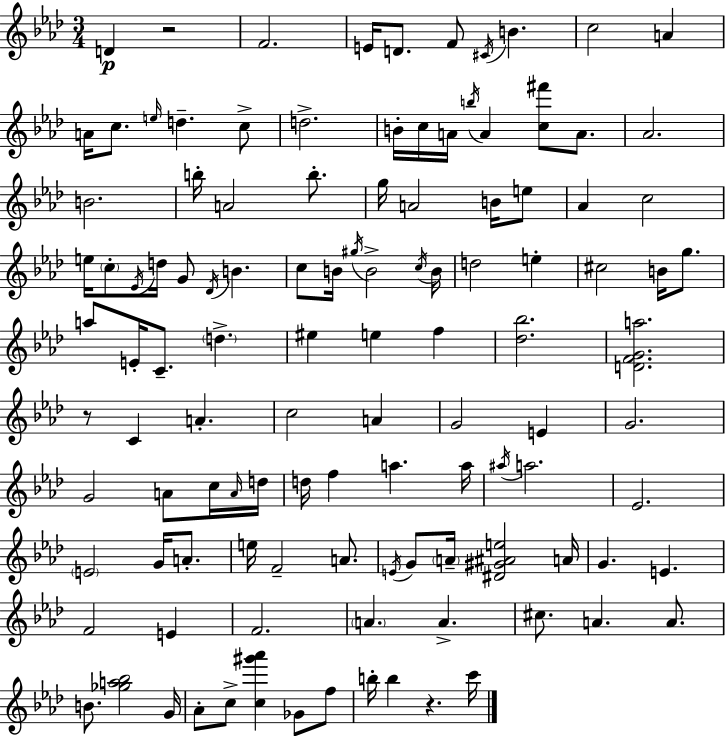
D4/q R/h F4/h. E4/s D4/e. F4/e {C#4/s} B4/q. C5/h A4/q A4/s C5/e. {E5/s} D5/q. C5/e D5/h. B4/s C5/s A4/s {B5/s} A4/q [C5,F#6]/e A4/e. Ab4/h. B4/h. B5/s A4/h B5/e. G5/s A4/h B4/s E5/e Ab4/q C5/h E5/s C5/e {Eb4/s} D5/s G4/e {Db4/s} B4/q. C5/e B4/s {G#5/s} B4/h {C5/s} B4/s D5/h E5/q C#5/h B4/s G5/e. A5/e E4/s C4/e. D5/q. E#5/q E5/q F5/q [Db5,Bb5]/h. [D4,F4,G4,A5]/h. R/e C4/q A4/q. C5/h A4/q G4/h E4/q G4/h. G4/h A4/e C5/s {A4/s} D5/s D5/s F5/q A5/q. A5/s {A#5/s} A5/h. Eb4/h. E4/h G4/s A4/e. E5/s F4/h A4/e. {E4/s} G4/e A4/s [D#4,G#4,A#4,E5]/h A4/s G4/q. E4/q. F4/h E4/q F4/h. A4/q. A4/q. C#5/e. A4/q. A4/e. B4/e. [Gb5,A5,Bb5]/h G4/s Ab4/e C5/e [C5,G#6,Ab6]/q Gb4/e F5/e B5/s B5/q R/q. C6/s